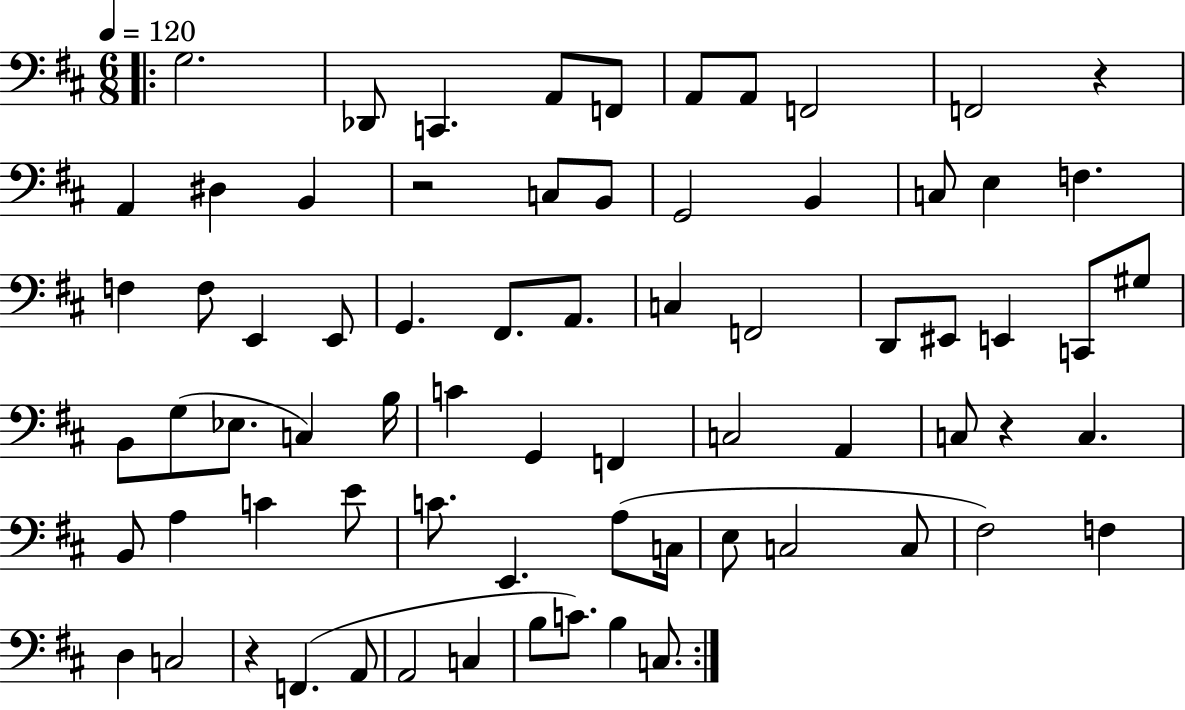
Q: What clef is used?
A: bass